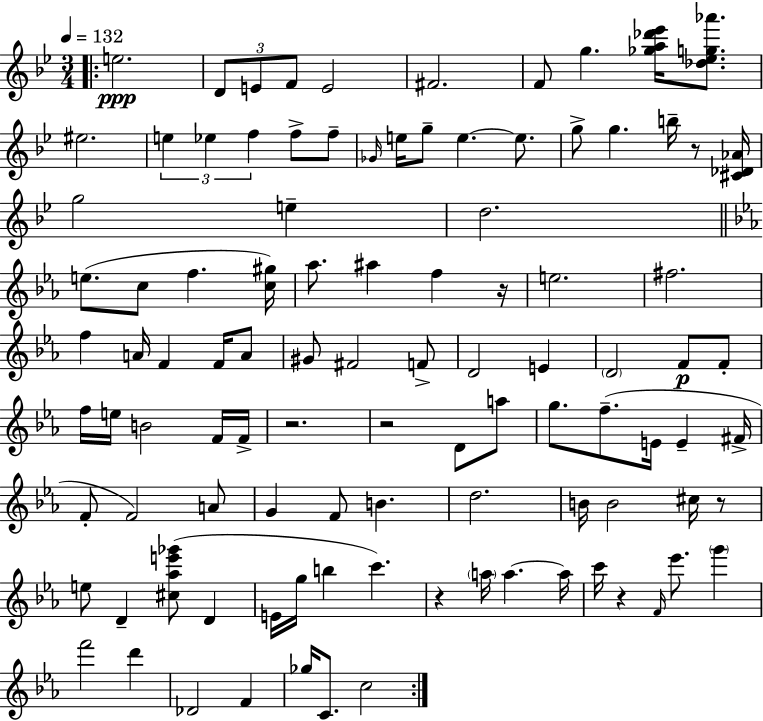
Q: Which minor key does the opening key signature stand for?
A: G minor